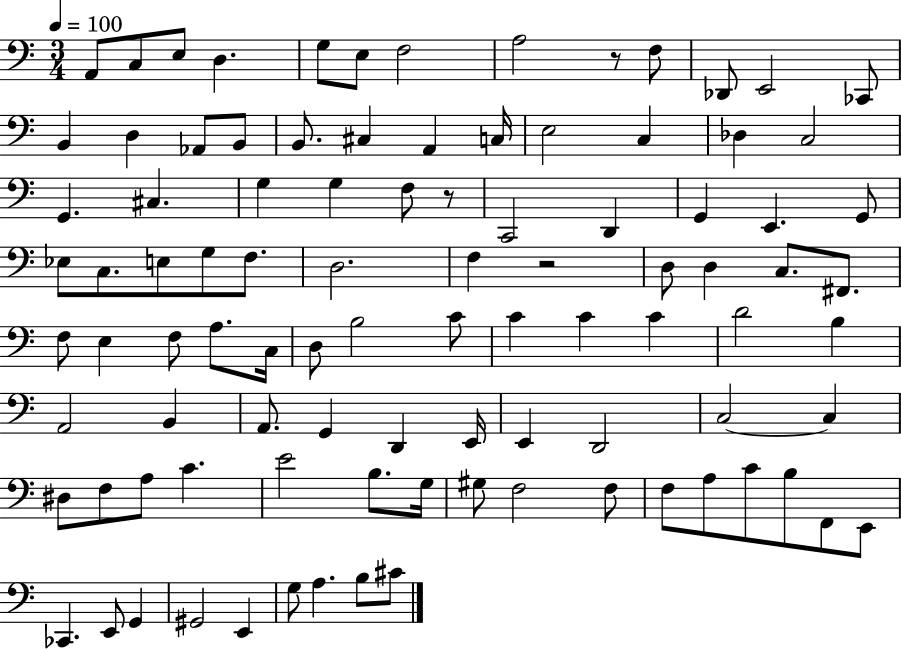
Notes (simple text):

A2/e C3/e E3/e D3/q. G3/e E3/e F3/h A3/h R/e F3/e Db2/e E2/h Cb2/e B2/q D3/q Ab2/e B2/e B2/e. C#3/q A2/q C3/s E3/h C3/q Db3/q C3/h G2/q. C#3/q. G3/q G3/q F3/e R/e C2/h D2/q G2/q E2/q. G2/e Eb3/e C3/e. E3/e G3/e F3/e. D3/h. F3/q R/h D3/e D3/q C3/e. F#2/e. F3/e E3/q F3/e A3/e. C3/s D3/e B3/h C4/e C4/q C4/q C4/q D4/h B3/q A2/h B2/q A2/e. G2/q D2/q E2/s E2/q D2/h C3/h C3/q D#3/e F3/e A3/e C4/q. E4/h B3/e. G3/s G#3/e F3/h F3/e F3/e A3/e C4/e B3/e F2/e E2/e Cb2/q. E2/e G2/q G#2/h E2/q G3/e A3/q. B3/e C#4/e